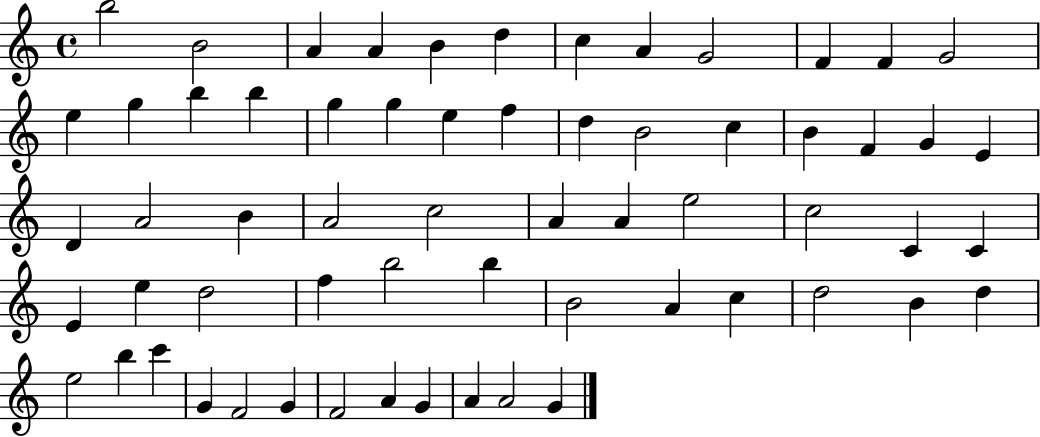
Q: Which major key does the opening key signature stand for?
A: C major